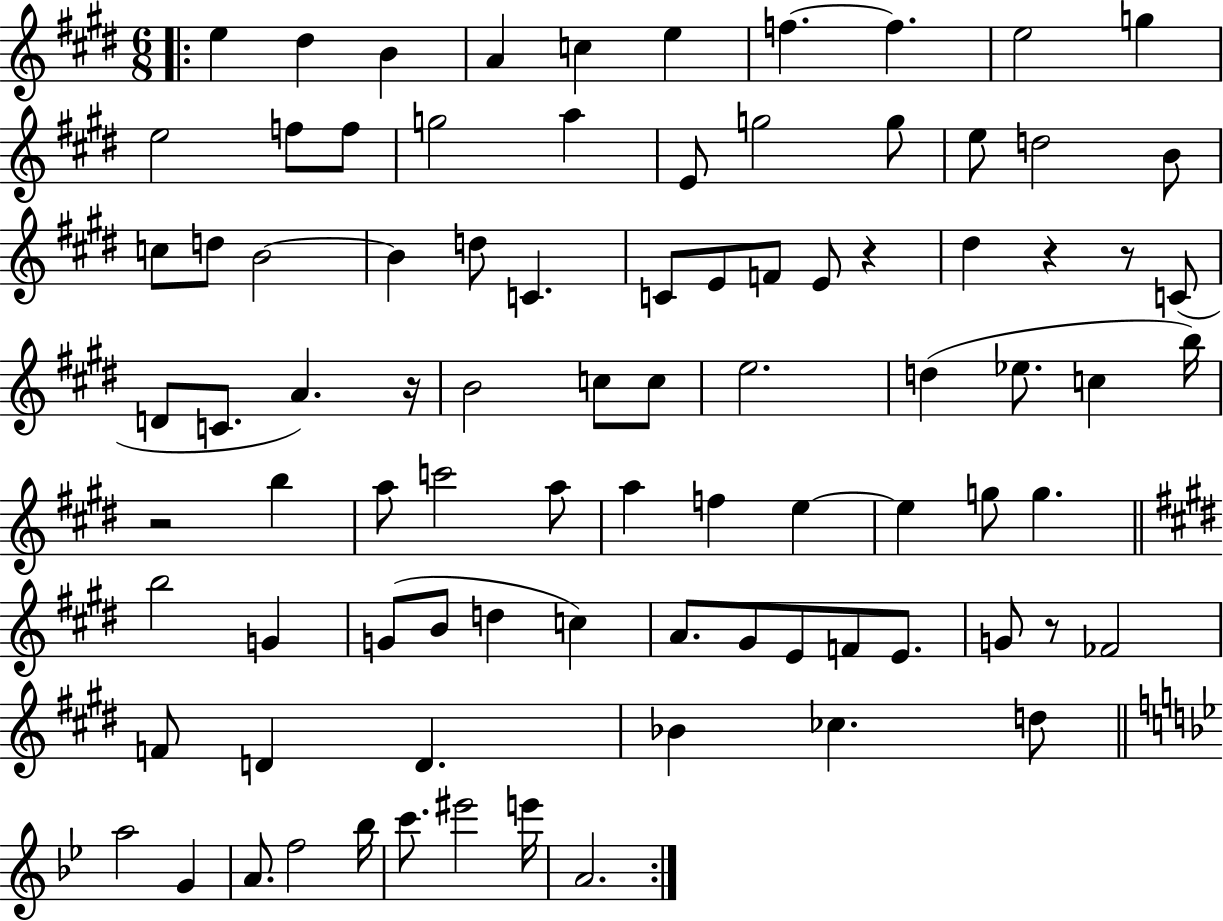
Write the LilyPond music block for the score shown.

{
  \clef treble
  \numericTimeSignature
  \time 6/8
  \key e \major
  \repeat volta 2 { \bar ".|:" e''4 dis''4 b'4 | a'4 c''4 e''4 | f''4.~ f''4. | e''2 g''4 | \break e''2 f''8 f''8 | g''2 a''4 | e'8 g''2 g''8 | e''8 d''2 b'8 | \break c''8 d''8 b'2~ | b'4 d''8 c'4. | c'8 e'8 f'8 e'8 r4 | dis''4 r4 r8 c'8( | \break d'8 c'8. a'4.) r16 | b'2 c''8 c''8 | e''2. | d''4( ees''8. c''4 b''16) | \break r2 b''4 | a''8 c'''2 a''8 | a''4 f''4 e''4~ | e''4 g''8 g''4. | \break \bar "||" \break \key e \major b''2 g'4 | g'8( b'8 d''4 c''4) | a'8. gis'8 e'8 f'8 e'8. | g'8 r8 fes'2 | \break f'8 d'4 d'4. | bes'4 ces''4. d''8 | \bar "||" \break \key bes \major a''2 g'4 | a'8. f''2 bes''16 | c'''8. eis'''2 e'''16 | a'2. | \break }
}